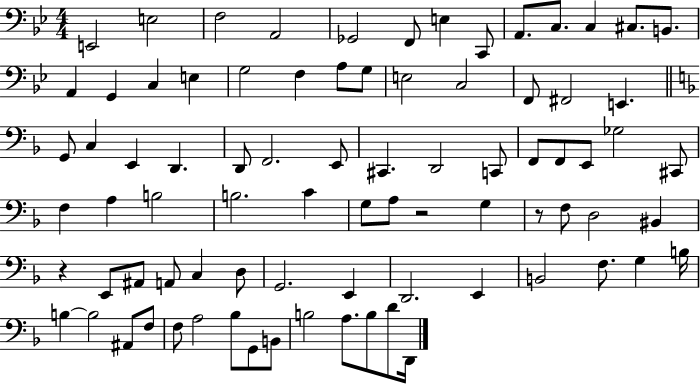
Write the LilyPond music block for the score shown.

{
  \clef bass
  \numericTimeSignature
  \time 4/4
  \key bes \major
  e,2 e2 | f2 a,2 | ges,2 f,8 e4 c,8 | a,8. c8. c4 cis8. b,8. | \break a,4 g,4 c4 e4 | g2 f4 a8 g8 | e2 c2 | f,8 fis,2 e,4. | \break \bar "||" \break \key f \major g,8 c4 e,4 d,4. | d,8 f,2. e,8 | cis,4. d,2 c,8 | f,8 f,8 e,8 ges2 cis,8 | \break f4 a4 b2 | b2. c'4 | g8 a8 r2 g4 | r8 f8 d2 bis,4 | \break r4 e,8 ais,8 a,8 c4 d8 | g,2. e,4 | d,2. e,4 | b,2 f8. g4 b16 | \break b4~ b2 ais,8 f8 | f8 a2 bes8 g,8 b,8 | b2 a8. b8 d'8 d,16 | \bar "|."
}